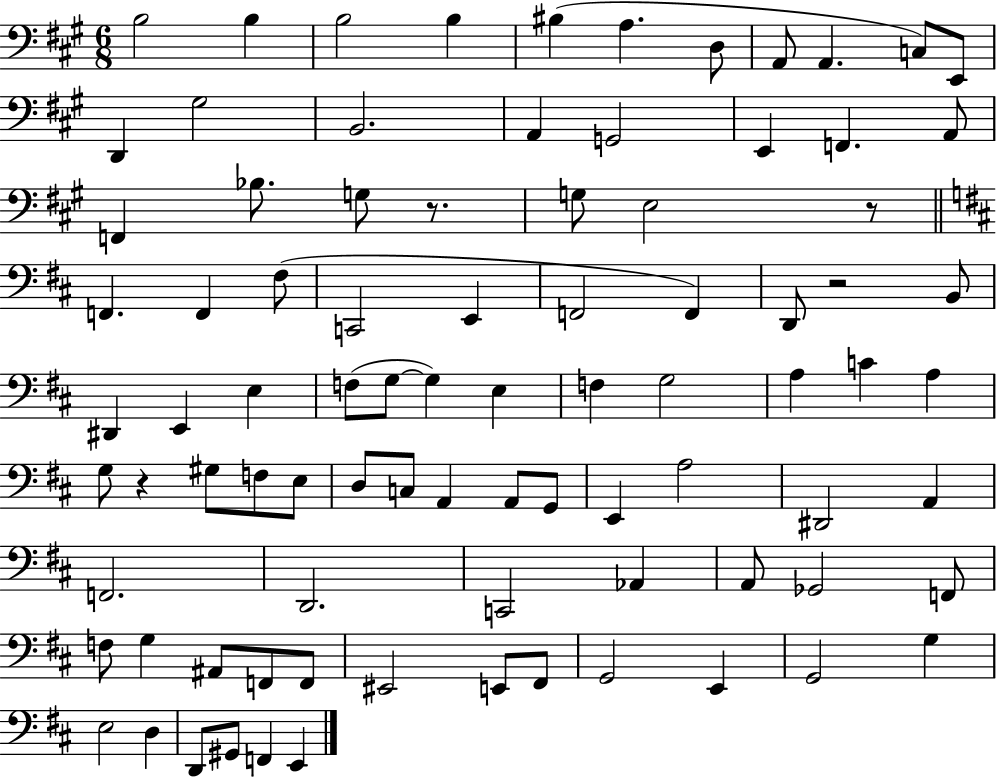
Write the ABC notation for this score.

X:1
T:
M:6/8
L:1/8
K:A clef=bass
B,4 B,2 | B,4 B,2 | (^B,2 A,3 D, | A,, A,,3 =C,) E,, |
D,,2 G,4 | B,,6 | A,,2 =G,,4 | E,,2 =F,,3 A,, |
=F,,2 _B,3/2 =G, z3/2 | =G, E,4 z ||
K:Bm clef=bass
=F,,3 =F,,2 (^F, | =C,,4 E,,2 | =F,,4 =F,,2) | D,, z4 B,, |
^D,,2 E,,2 E,2 | (=F, G,- G,2) E,2 | =F,2 G,4 | A,2 =C2 A,2 |
G, z2 ^G, =F, E, | D, =C, A,,2 A,, G,, | E,,2 A,4 | ^D,,4 A,,2 |
=F,,6 | D,,6 | =C,,4 _A,,2 | A,, _G,,4 =F,, |
=F, G,2 ^A,, =F,, =F,, | ^E,,4 =E,, F,, | G,,4 E,,2 | G,,4 G,2 |
E,4 D,2 | D,, ^G,, =F,,2 E,,2 |]